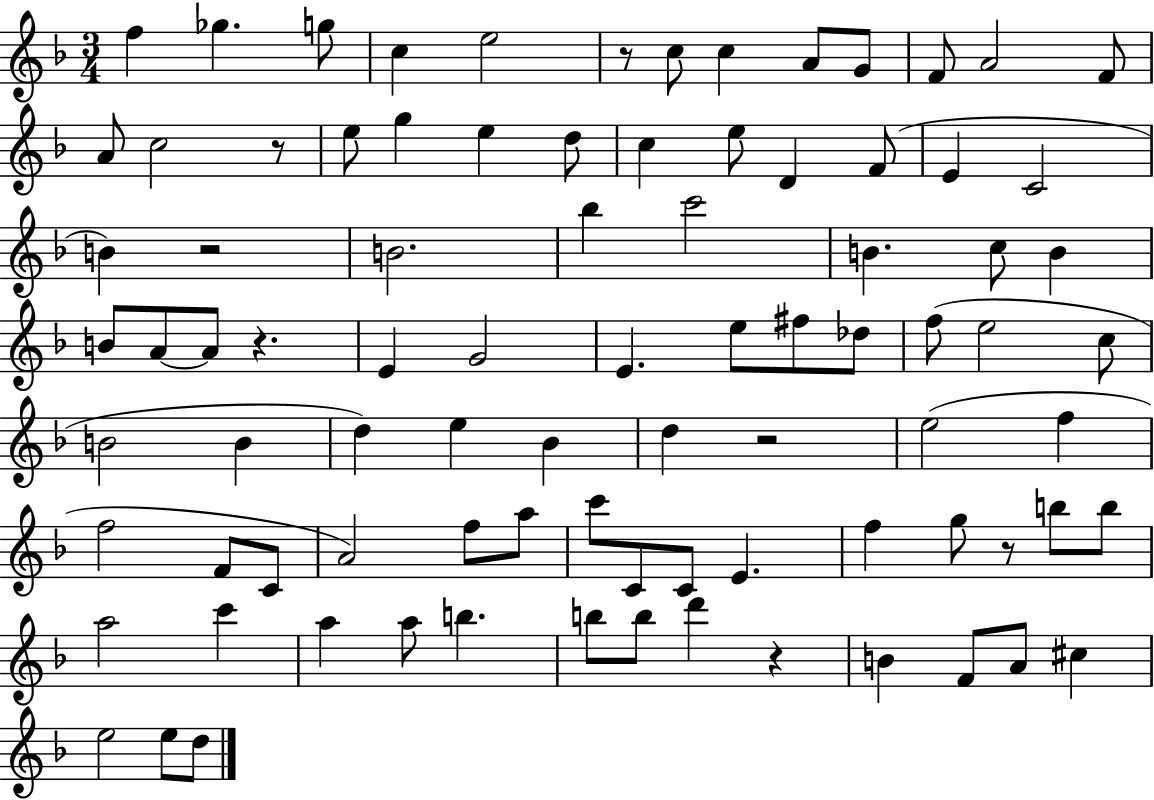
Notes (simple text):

F5/q Gb5/q. G5/e C5/q E5/h R/e C5/e C5/q A4/e G4/e F4/e A4/h F4/e A4/e C5/h R/e E5/e G5/q E5/q D5/e C5/q E5/e D4/q F4/e E4/q C4/h B4/q R/h B4/h. Bb5/q C6/h B4/q. C5/e B4/q B4/e A4/e A4/e R/q. E4/q G4/h E4/q. E5/e F#5/e Db5/e F5/e E5/h C5/e B4/h B4/q D5/q E5/q Bb4/q D5/q R/h E5/h F5/q F5/h F4/e C4/e A4/h F5/e A5/e C6/e C4/e C4/e E4/q. F5/q G5/e R/e B5/e B5/e A5/h C6/q A5/q A5/e B5/q. B5/e B5/e D6/q R/q B4/q F4/e A4/e C#5/q E5/h E5/e D5/e